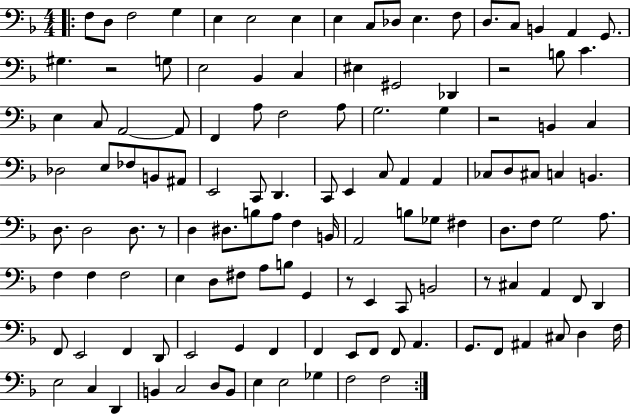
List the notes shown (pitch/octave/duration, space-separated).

F3/e D3/e F3/h G3/q E3/q E3/h E3/q E3/q C3/e Db3/e E3/q. F3/e D3/e. C3/e B2/q A2/q G2/e. G#3/q. R/h G3/e E3/h Bb2/q C3/q E#3/q G#2/h Db2/q R/h B3/e C4/q. E3/q C3/e A2/h A2/e F2/q A3/e F3/h A3/e G3/h. G3/q R/h B2/q C3/q Db3/h E3/e Fb3/e B2/e A#2/e E2/h C2/e D2/q. C2/e E2/q C3/e A2/q A2/q Cb3/e D3/e C#3/e C3/q B2/q. D3/e. D3/h D3/e. R/e D3/q D#3/e. B3/e A3/e F3/q B2/s A2/h B3/e Gb3/e F#3/q D3/e. F3/e G3/h A3/e. F3/q F3/q F3/h E3/q D3/e F#3/e A3/e B3/e G2/q R/e E2/q C2/e B2/h R/e C#3/q A2/q F2/e D2/q F2/e E2/h F2/q D2/e E2/h G2/q F2/q F2/q E2/e F2/e F2/e A2/q. G2/e. F2/e A#2/q C#3/e D3/q F3/s E3/h C3/q D2/q B2/q C3/h D3/e B2/e E3/q E3/h Gb3/q F3/h F3/h